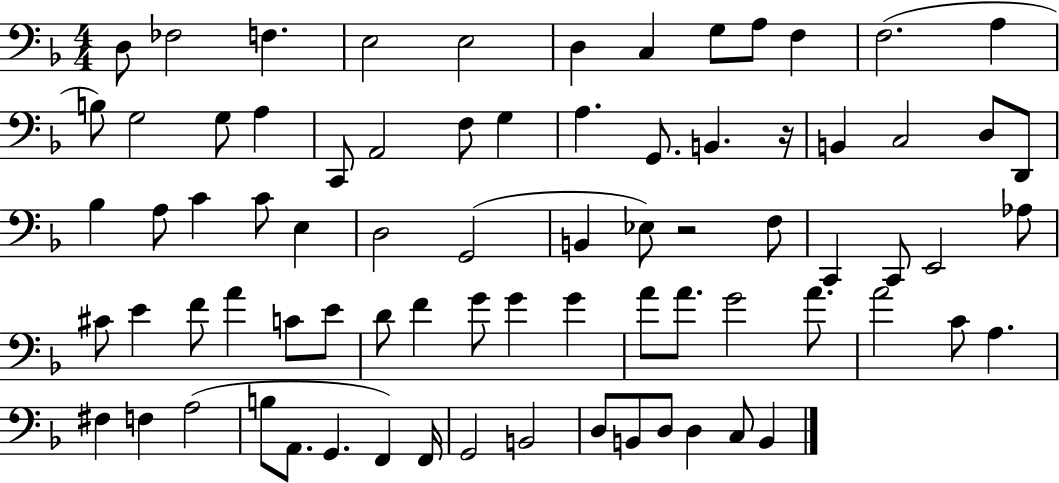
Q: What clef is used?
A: bass